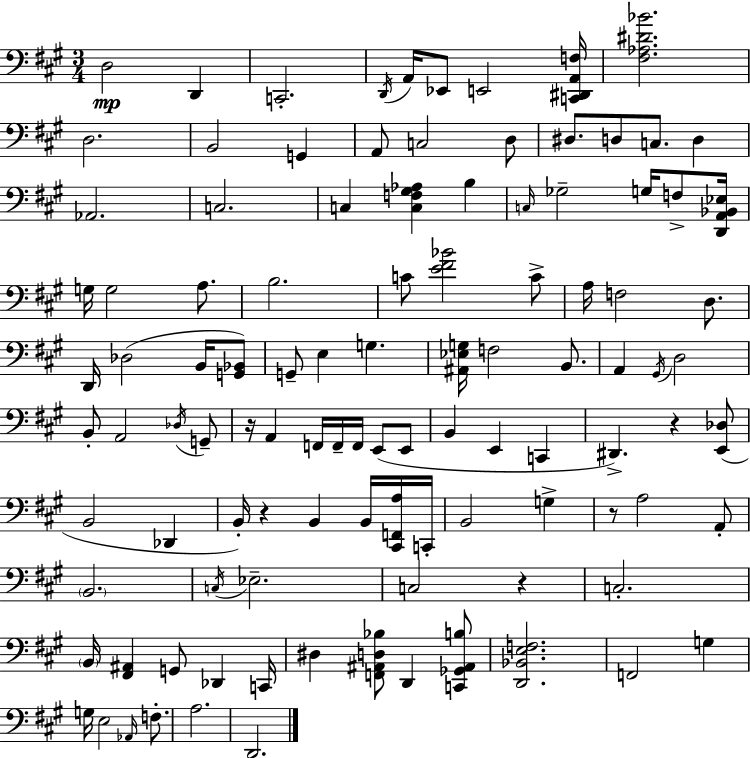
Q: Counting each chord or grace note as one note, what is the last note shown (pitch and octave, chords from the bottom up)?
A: D2